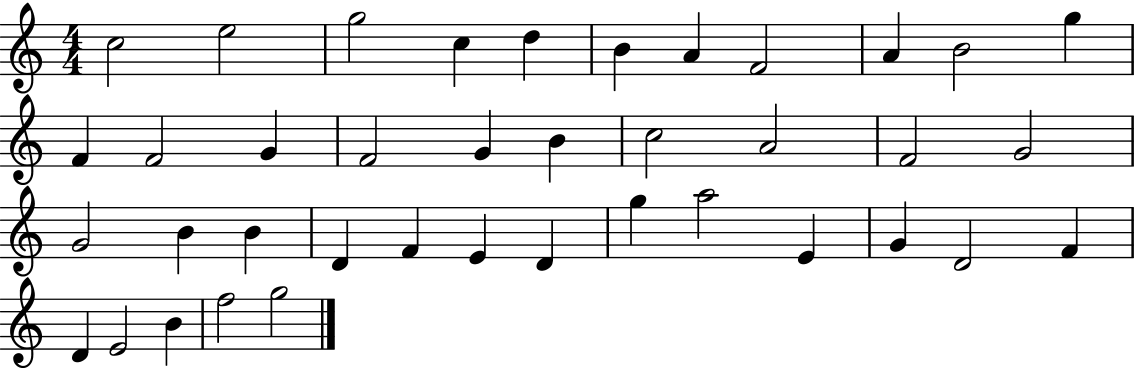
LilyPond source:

{
  \clef treble
  \numericTimeSignature
  \time 4/4
  \key c \major
  c''2 e''2 | g''2 c''4 d''4 | b'4 a'4 f'2 | a'4 b'2 g''4 | \break f'4 f'2 g'4 | f'2 g'4 b'4 | c''2 a'2 | f'2 g'2 | \break g'2 b'4 b'4 | d'4 f'4 e'4 d'4 | g''4 a''2 e'4 | g'4 d'2 f'4 | \break d'4 e'2 b'4 | f''2 g''2 | \bar "|."
}